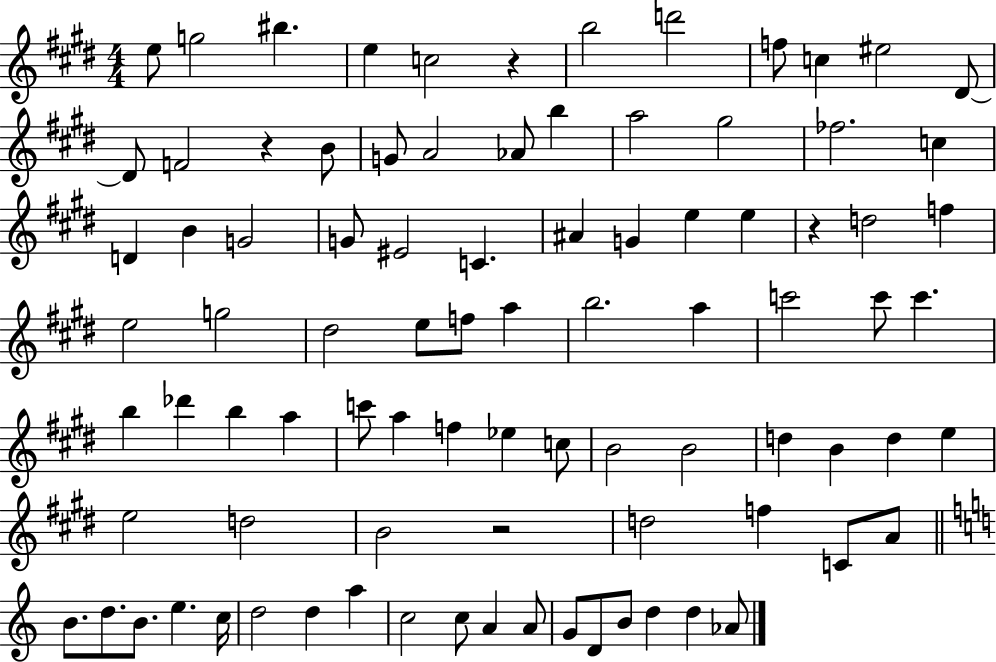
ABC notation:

X:1
T:
M:4/4
L:1/8
K:E
e =g4 ^b3 | e2 =c4 z2 | b4 =d'4 | =f =c2 ^e4 D- |
D =F4 z2 B | =G A4 _A b2 | a4 g4 | _f6 =c2 |
=D2 B2 =G4 | =G ^E4 =C3 | ^A2 =G2 e2 e2 | z2 =d4 =f2 |
e4 =g4 | d4 e =f a2 | b6 a2 | =c'4 =c' =c'3 |
b2 _d'2 b2 a2 | =c' a2 =f2 _e2 =c | B4 B4 | =d2 B2 =d2 e2 |
e4 =d4 | B4 z4 | =d4 =f2 =C A ||
K:Am
B3/2 d3/2 B3/2 e3 c/2 | d4 d2 a2 | c4 c A2 A | G D B d2 d2 _A |]